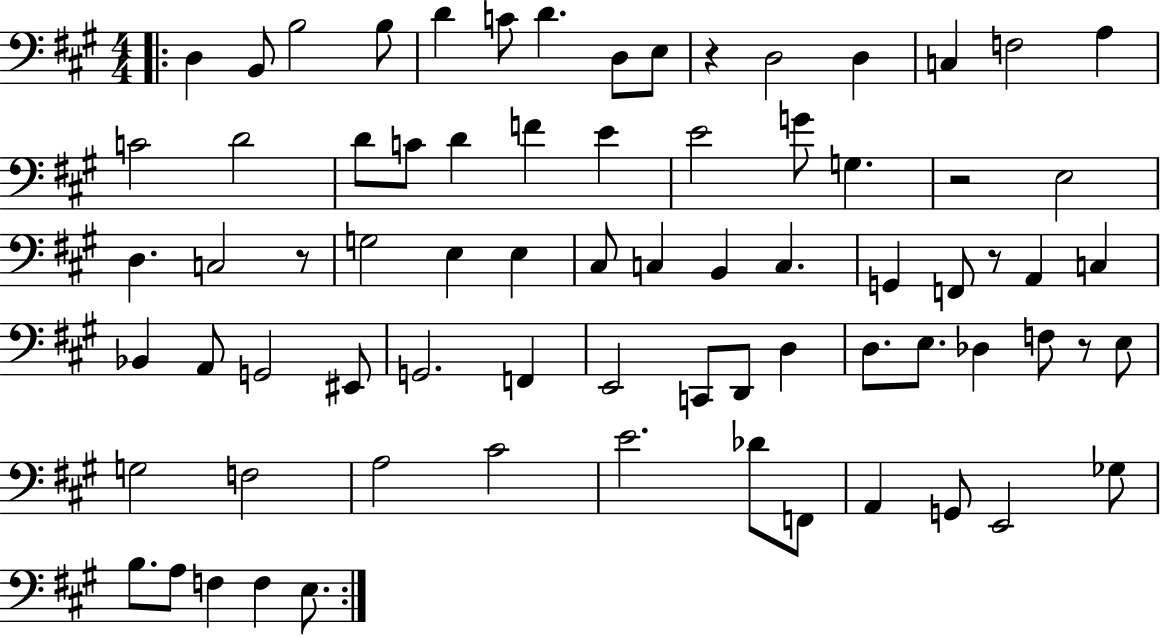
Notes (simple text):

D3/q B2/e B3/h B3/e D4/q C4/e D4/q. D3/e E3/e R/q D3/h D3/q C3/q F3/h A3/q C4/h D4/h D4/e C4/e D4/q F4/q E4/q E4/h G4/e G3/q. R/h E3/h D3/q. C3/h R/e G3/h E3/q E3/q C#3/e C3/q B2/q C3/q. G2/q F2/e R/e A2/q C3/q Bb2/q A2/e G2/h E#2/e G2/h. F2/q E2/h C2/e D2/e D3/q D3/e. E3/e. Db3/q F3/e R/e E3/e G3/h F3/h A3/h C#4/h E4/h. Db4/e F2/e A2/q G2/e E2/h Gb3/e B3/e. A3/e F3/q F3/q E3/e.